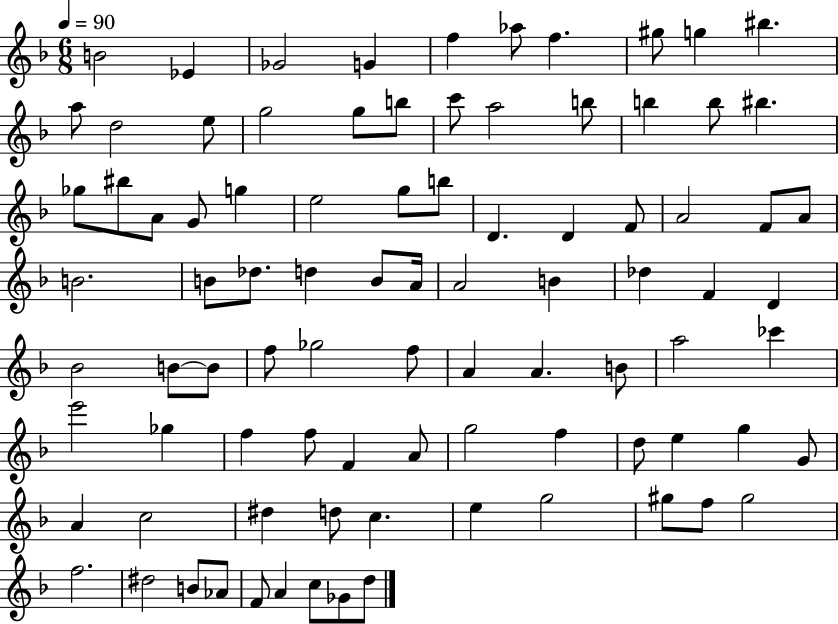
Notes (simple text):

B4/h Eb4/q Gb4/h G4/q F5/q Ab5/e F5/q. G#5/e G5/q B#5/q. A5/e D5/h E5/e G5/h G5/e B5/e C6/e A5/h B5/e B5/q B5/e B#5/q. Gb5/e B#5/e A4/e G4/e G5/q E5/h G5/e B5/e D4/q. D4/q F4/e A4/h F4/e A4/e B4/h. B4/e Db5/e. D5/q B4/e A4/s A4/h B4/q Db5/q F4/q D4/q Bb4/h B4/e B4/e F5/e Gb5/h F5/e A4/q A4/q. B4/e A5/h Cb6/q E6/h Gb5/q F5/q F5/e F4/q A4/e G5/h F5/q D5/e E5/q G5/q G4/e A4/q C5/h D#5/q D5/e C5/q. E5/q G5/h G#5/e F5/e G#5/h F5/h. D#5/h B4/e Ab4/e F4/e A4/q C5/e Gb4/e D5/e